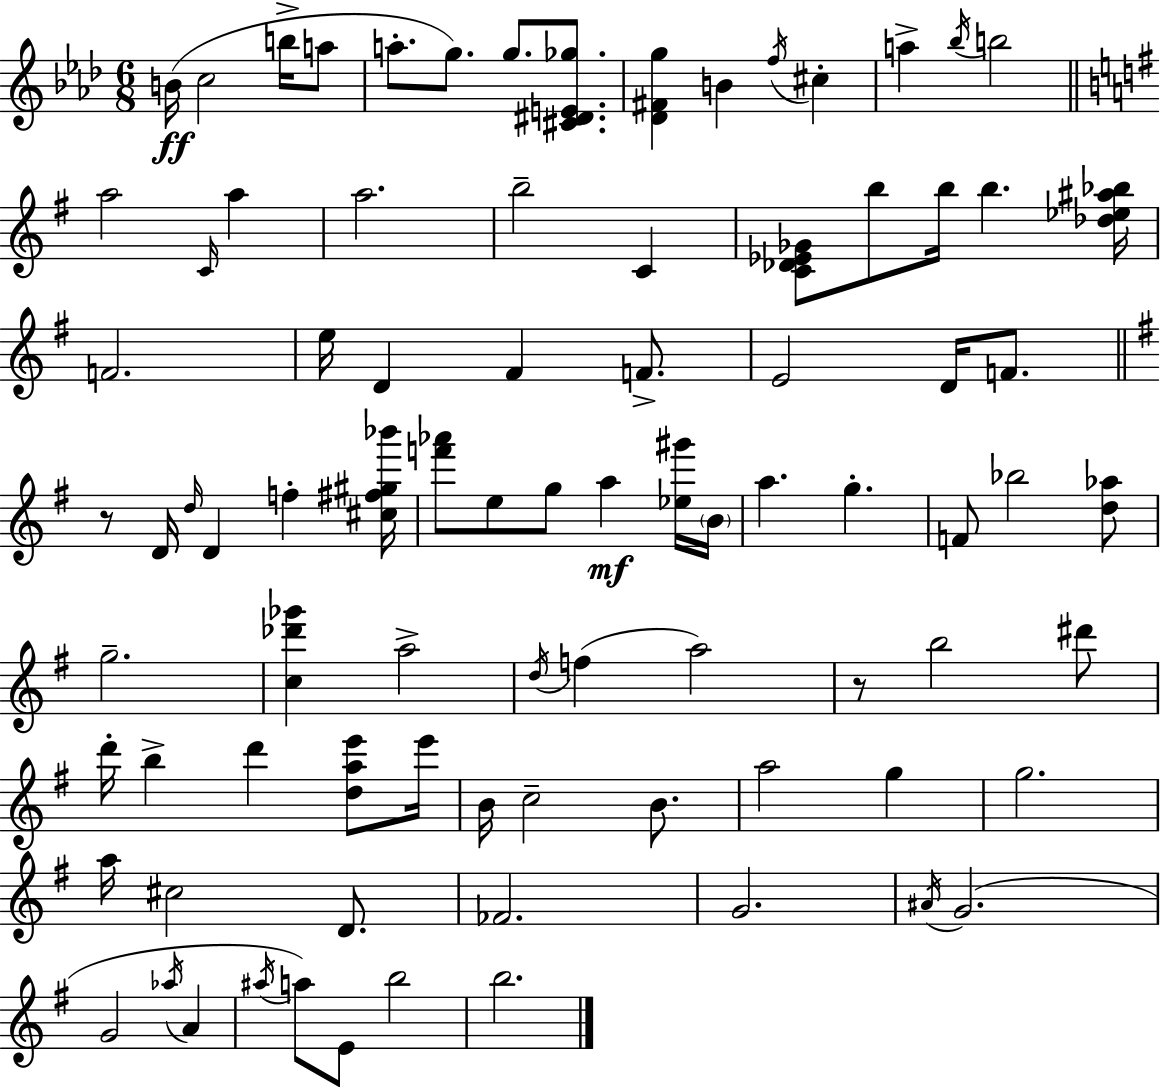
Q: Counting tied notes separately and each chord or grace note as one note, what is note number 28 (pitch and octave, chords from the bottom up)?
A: E5